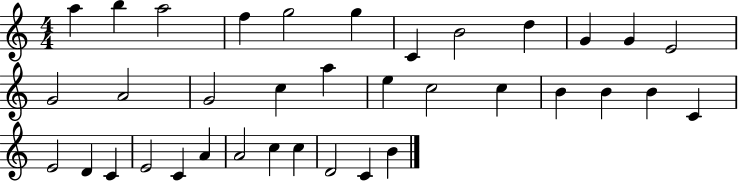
{
  \clef treble
  \numericTimeSignature
  \time 4/4
  \key c \major
  a''4 b''4 a''2 | f''4 g''2 g''4 | c'4 b'2 d''4 | g'4 g'4 e'2 | \break g'2 a'2 | g'2 c''4 a''4 | e''4 c''2 c''4 | b'4 b'4 b'4 c'4 | \break e'2 d'4 c'4 | e'2 c'4 a'4 | a'2 c''4 c''4 | d'2 c'4 b'4 | \break \bar "|."
}